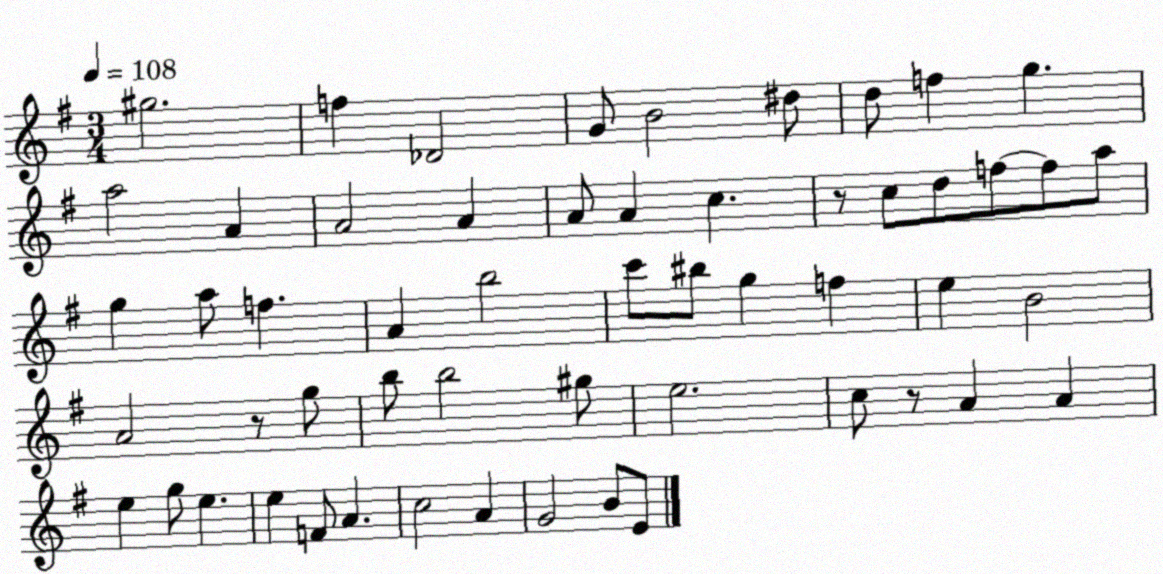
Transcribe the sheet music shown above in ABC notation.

X:1
T:
M:3/4
L:1/8
Q:1/4=108
K:G
^g6 | =f2 _D4 | G B4 ^d | d =f2 g3 |
a4 A2 | A4 A2 | A A2 c3 | z c d =f- =f a |
g2 a =f3 | A2 b4 | c' ^b g2 =f2 | e2 B4 |
A4 z g | b b4 ^g | e6 | c z A2 A2 |
e2 g e3 | e2 =F A3 | c4 A2 | G4 B E |]